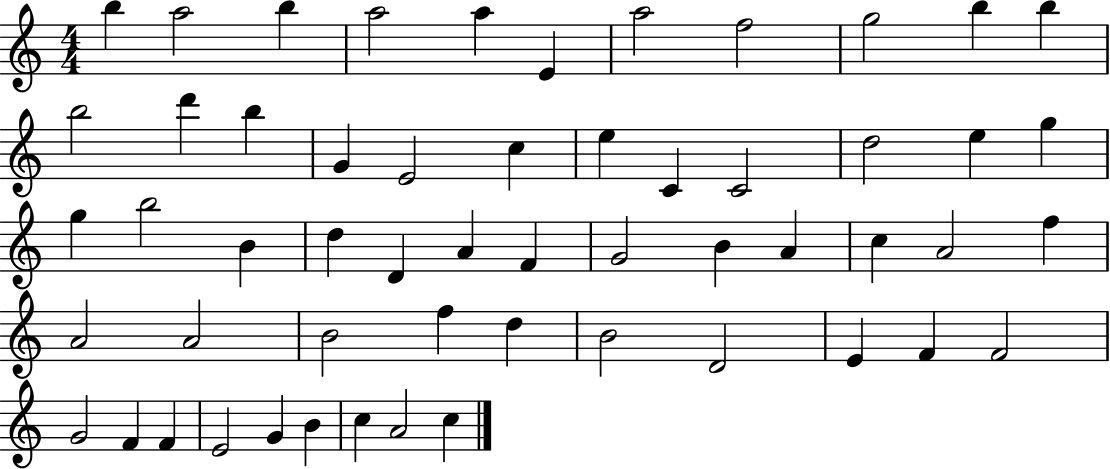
X:1
T:
M:4/4
L:1/8
K:C
b2 a4 b2 | a4 a2 E2 | a4 f4 | g4 b2 b2 |
b4 d'2 b2 | G2 E4 c2 | e2 C2 C4 | d4 e2 g2 |
g2 b4 B2 | d2 D2 A2 F2 | G4 B2 A2 | c2 A4 f2 |
A4 A4 | B4 f2 d2 | B4 D4 | E2 F2 F4 |
G4 F2 F2 | E4 G2 B2 | c2 A4 c2 |]